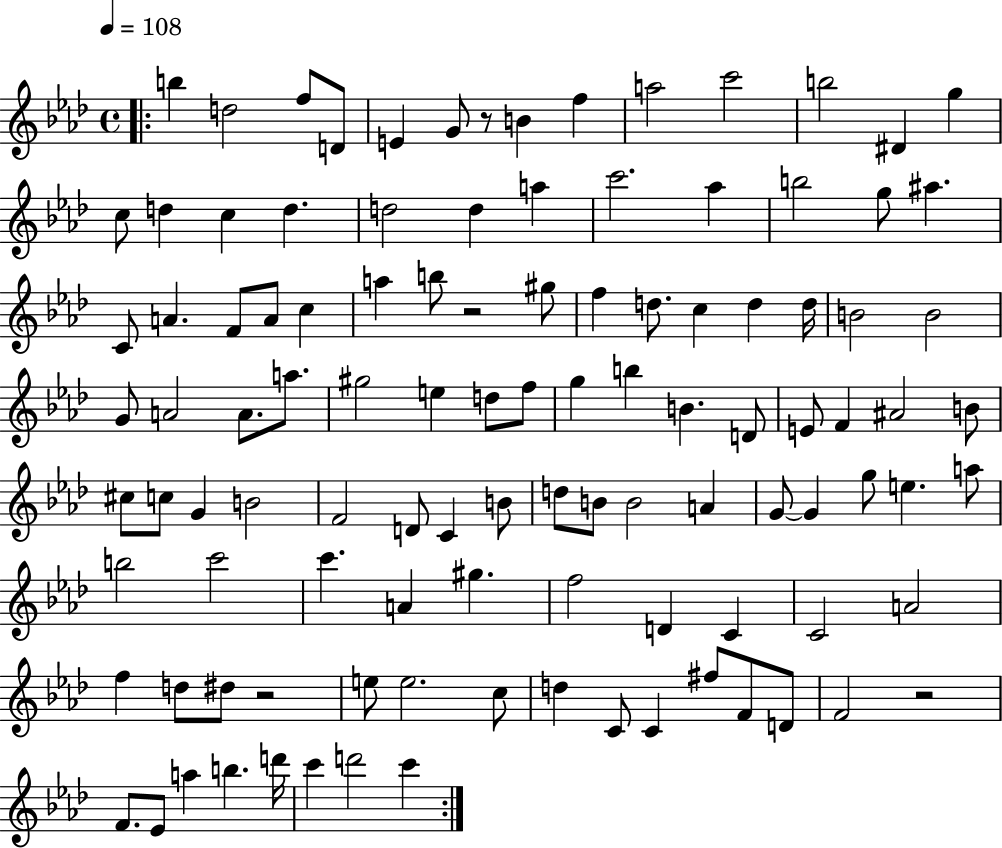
{
  \clef treble
  \time 4/4
  \defaultTimeSignature
  \key aes \major
  \tempo 4 = 108
  \repeat volta 2 { \bar ".|:" b''4 d''2 f''8 d'8 | e'4 g'8 r8 b'4 f''4 | a''2 c'''2 | b''2 dis'4 g''4 | \break c''8 d''4 c''4 d''4. | d''2 d''4 a''4 | c'''2. aes''4 | b''2 g''8 ais''4. | \break c'8 a'4. f'8 a'8 c''4 | a''4 b''8 r2 gis''8 | f''4 d''8. c''4 d''4 d''16 | b'2 b'2 | \break g'8 a'2 a'8. a''8. | gis''2 e''4 d''8 f''8 | g''4 b''4 b'4. d'8 | e'8 f'4 ais'2 b'8 | \break cis''8 c''8 g'4 b'2 | f'2 d'8 c'4 b'8 | d''8 b'8 b'2 a'4 | g'8~ g'4 g''8 e''4. a''8 | \break b''2 c'''2 | c'''4. a'4 gis''4. | f''2 d'4 c'4 | c'2 a'2 | \break f''4 d''8 dis''8 r2 | e''8 e''2. c''8 | d''4 c'8 c'4 fis''8 f'8 d'8 | f'2 r2 | \break f'8. ees'8 a''4 b''4. d'''16 | c'''4 d'''2 c'''4 | }
}